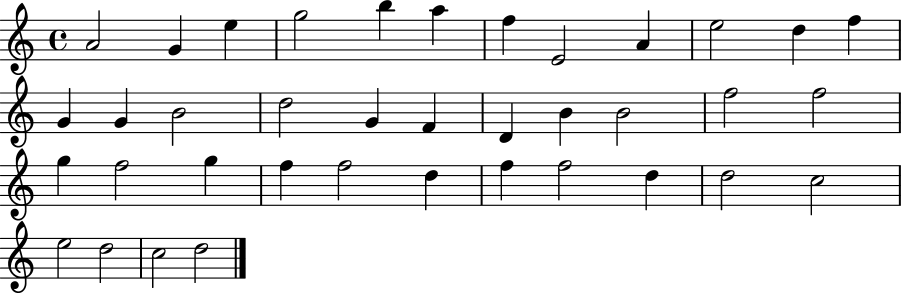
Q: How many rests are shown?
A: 0